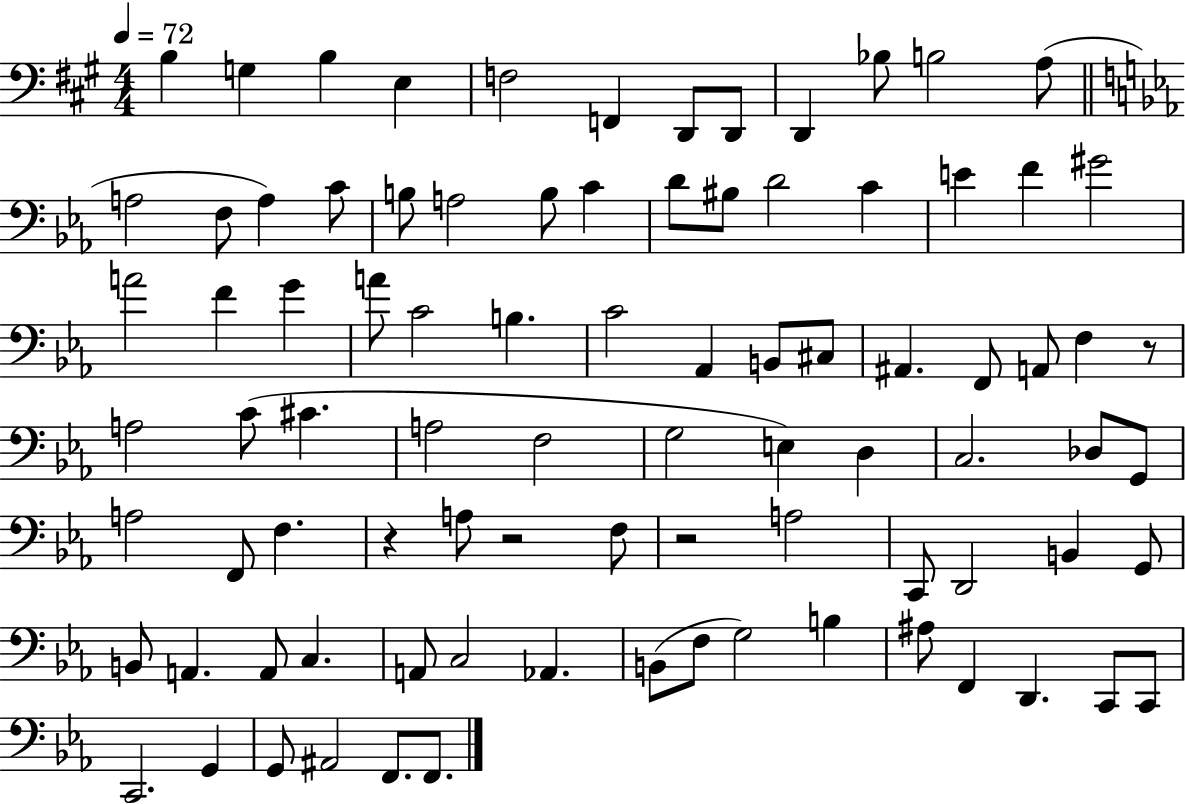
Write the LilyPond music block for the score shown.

{
  \clef bass
  \numericTimeSignature
  \time 4/4
  \key a \major
  \tempo 4 = 72
  b4 g4 b4 e4 | f2 f,4 d,8 d,8 | d,4 bes8 b2 a8( | \bar "||" \break \key ees \major a2 f8 a4) c'8 | b8 a2 b8 c'4 | d'8 bis8 d'2 c'4 | e'4 f'4 gis'2 | \break a'2 f'4 g'4 | a'8 c'2 b4. | c'2 aes,4 b,8 cis8 | ais,4. f,8 a,8 f4 r8 | \break a2 c'8( cis'4. | a2 f2 | g2 e4) d4 | c2. des8 g,8 | \break a2 f,8 f4. | r4 a8 r2 f8 | r2 a2 | c,8 d,2 b,4 g,8 | \break b,8 a,4. a,8 c4. | a,8 c2 aes,4. | b,8( f8 g2) b4 | ais8 f,4 d,4. c,8 c,8 | \break c,2. g,4 | g,8 ais,2 f,8. f,8. | \bar "|."
}